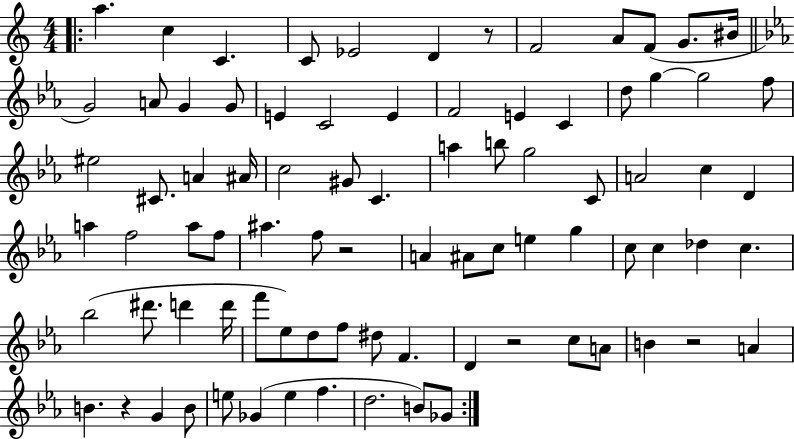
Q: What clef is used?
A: treble